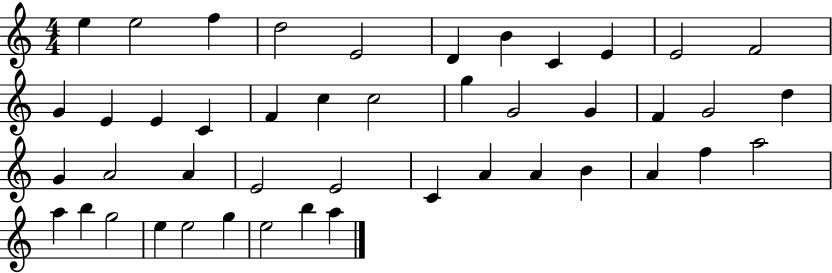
{
  \clef treble
  \numericTimeSignature
  \time 4/4
  \key c \major
  e''4 e''2 f''4 | d''2 e'2 | d'4 b'4 c'4 e'4 | e'2 f'2 | \break g'4 e'4 e'4 c'4 | f'4 c''4 c''2 | g''4 g'2 g'4 | f'4 g'2 d''4 | \break g'4 a'2 a'4 | e'2 e'2 | c'4 a'4 a'4 b'4 | a'4 f''4 a''2 | \break a''4 b''4 g''2 | e''4 e''2 g''4 | e''2 b''4 a''4 | \bar "|."
}